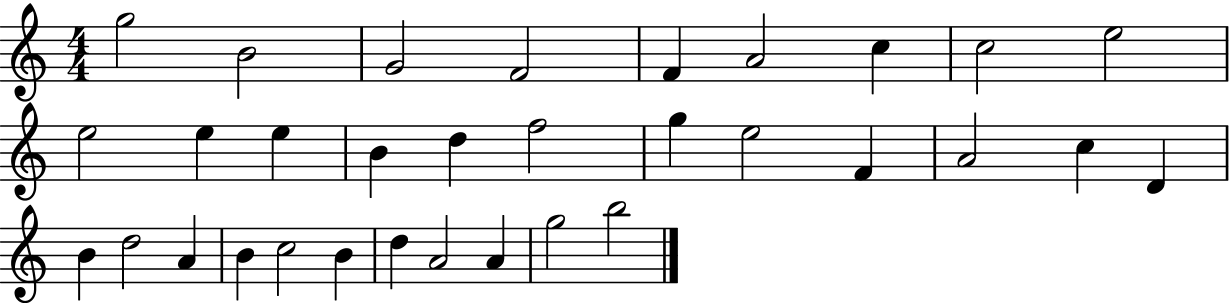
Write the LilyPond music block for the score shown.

{
  \clef treble
  \numericTimeSignature
  \time 4/4
  \key c \major
  g''2 b'2 | g'2 f'2 | f'4 a'2 c''4 | c''2 e''2 | \break e''2 e''4 e''4 | b'4 d''4 f''2 | g''4 e''2 f'4 | a'2 c''4 d'4 | \break b'4 d''2 a'4 | b'4 c''2 b'4 | d''4 a'2 a'4 | g''2 b''2 | \break \bar "|."
}